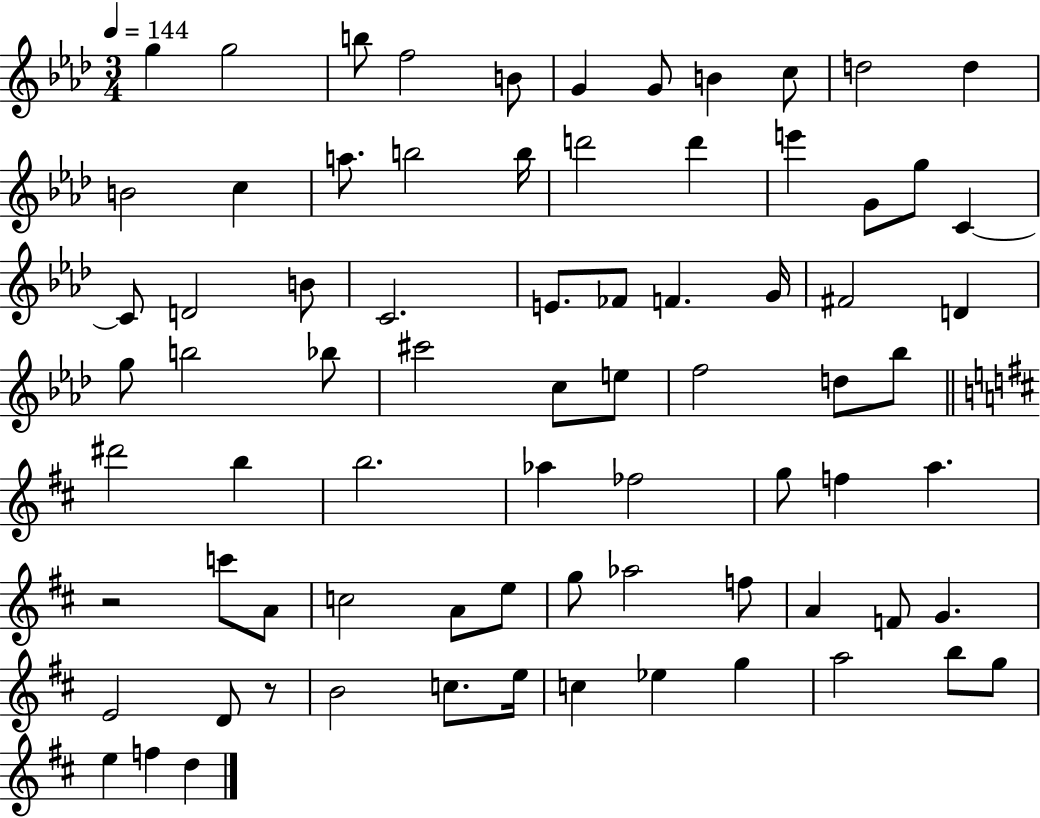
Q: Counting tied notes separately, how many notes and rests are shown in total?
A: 76